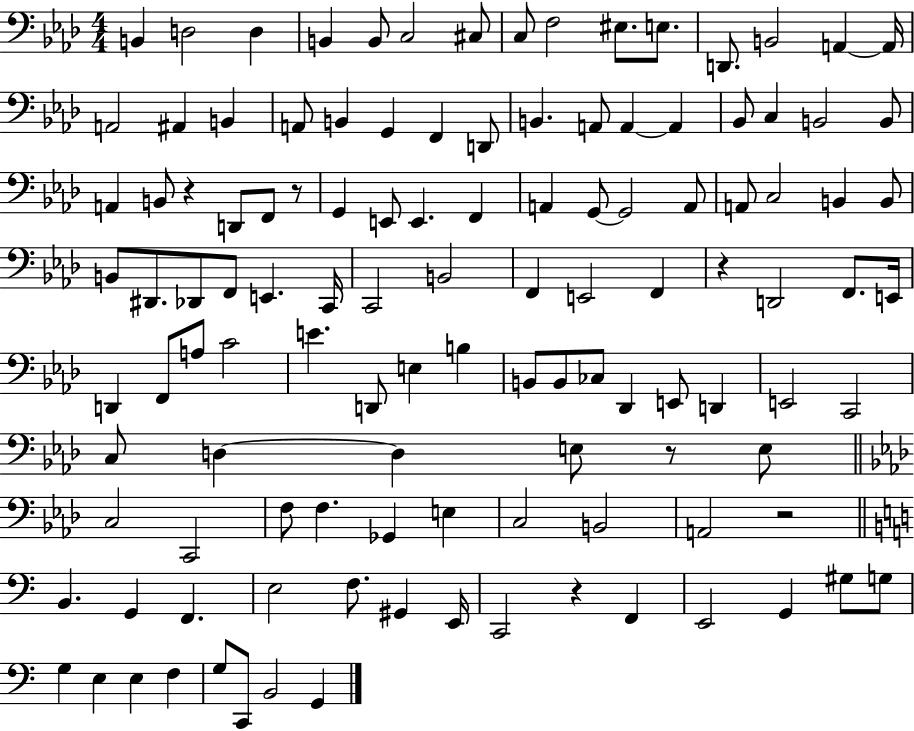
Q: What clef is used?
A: bass